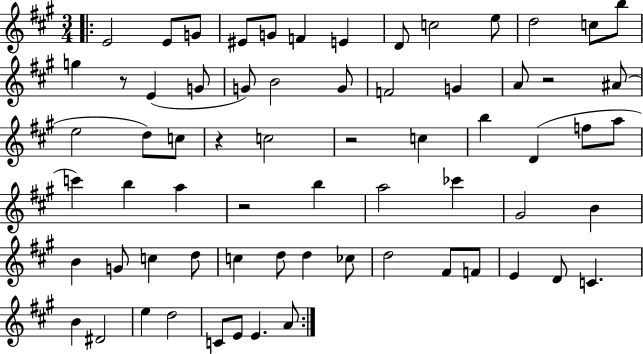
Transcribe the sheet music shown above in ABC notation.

X:1
T:
M:3/4
L:1/8
K:A
|: E4 E =G | ^E =G =F2 =E2 | D =c4 e | d4 =c b |
=g2 z (E2 =G | =G) B4 =G | =F4 =G2 | A z4 (^A |
e4 d) =c | z2 =c4 | z4 =c2 | b2 (D2 =f a |
=c'2) b2 a2 | z4 b2 | a4 _c'2 | G4 B2 |
B2 =G =c2 d | =c2 d d2 _c | d4 F =F | E2 D =C3 |
B2 ^D4 | e2 d4 | =C E E3 A :|